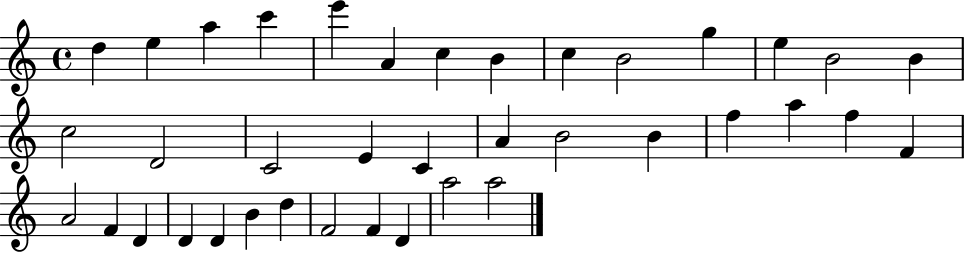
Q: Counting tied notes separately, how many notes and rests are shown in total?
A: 38